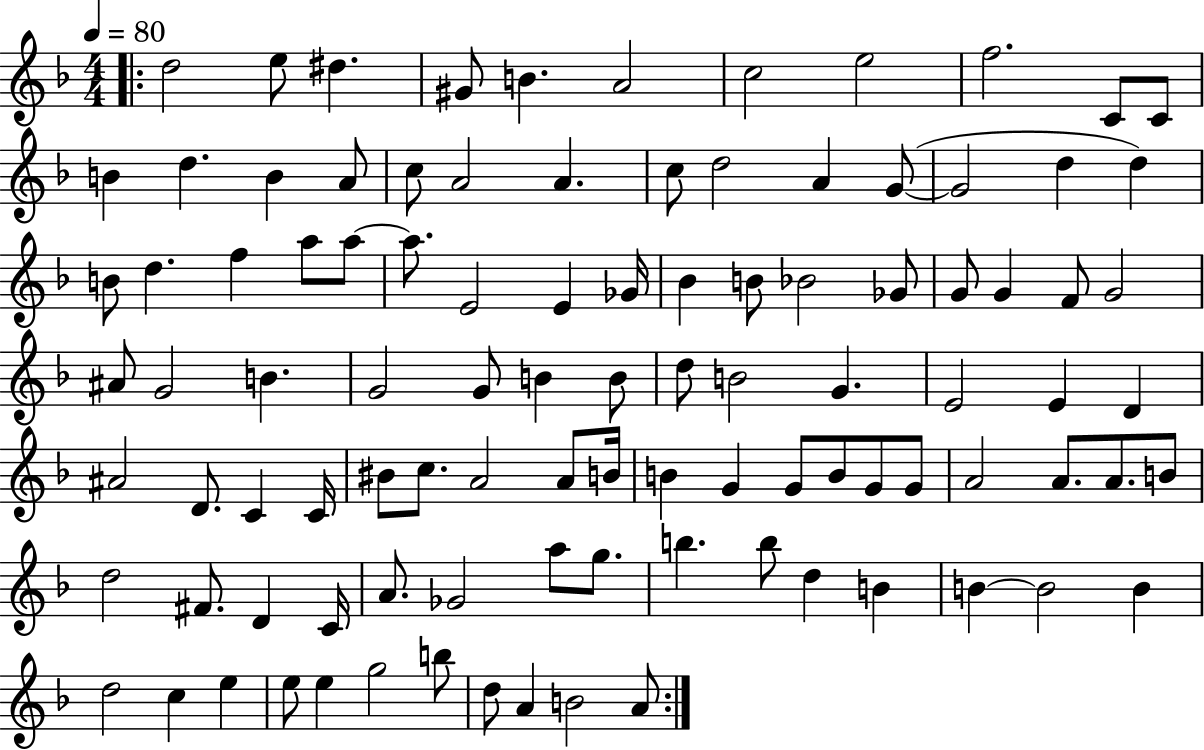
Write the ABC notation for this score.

X:1
T:
M:4/4
L:1/8
Q:1/4=80
K:F
|: d4 e ^d3 | ^G =B3 A4 | c4 e4 | f6 C C |
=B2 d3 =B2 A | c A4 A3 | c d4 A2 (G- | G4 d2 d2) |
=B d3 f2 a a- | a3/2 E4 E2 _G/2 | B2 =B _B4 _G | G G2 F G4 |
^A G4 =B3 | G4 G =B2 =B | d =B4 G3 | E4 E2 D2 |
^A4 D3/2 C2 C/2 | ^B c3/2 A4 A =B/2 | =B2 G2 G =B G G | A4 A3/2 A3/2 =B |
d4 ^F3/2 D2 C/2 | A3/2 _G4 a =g3/2 | =b3 =b d2 =B2 | =B2- =B4 =B2 |
d4 c2 e2 | e e2 g4 =b | d A2 =B4 A :|